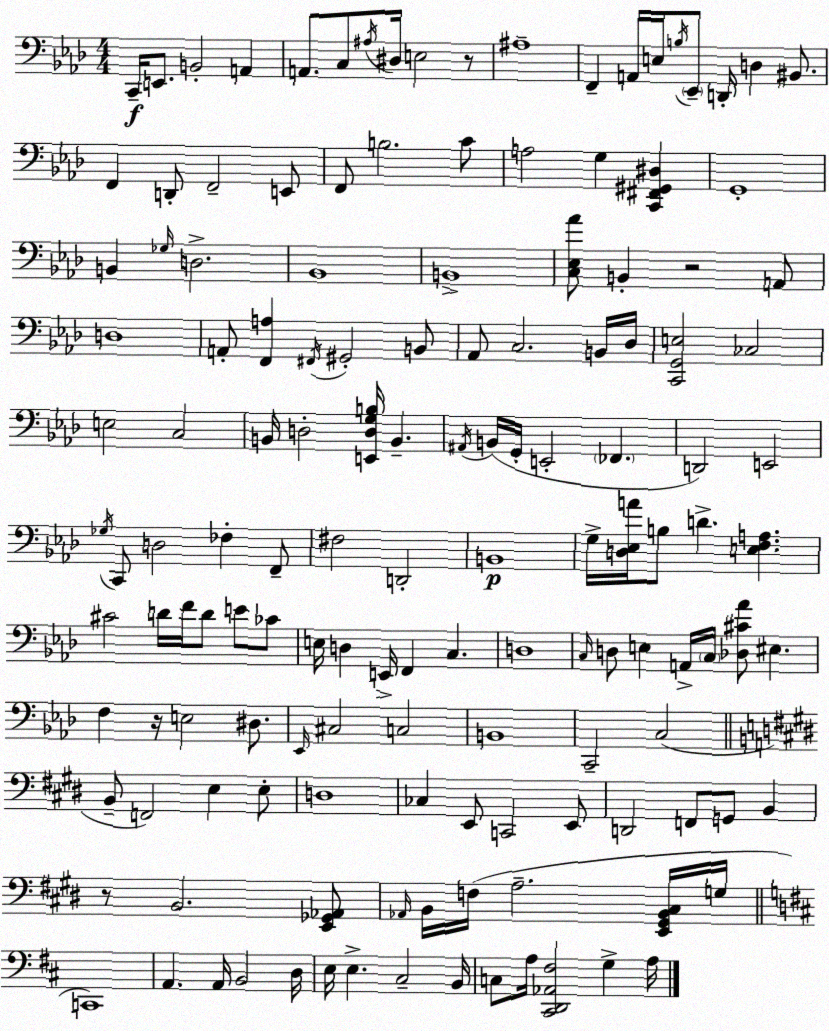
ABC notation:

X:1
T:
M:4/4
L:1/8
K:Fm clef=bass
!f!!tenuto!C,,/2 =E,,3/2 .=B,,4 =A,,2 | =A,,3/2 C, {/^A,/2} ^D,/2 =E,4 z | !tenuto!^A,8 | !tenuto!F,,2 =A,,/2 =E,/2 {/=B,/2} !tenuto!_E,, .=D,,/2 =D,2 ^B,,3/2 |
F,,2 .=D,, !tenuto!F,,4 =E,, | F,, =B,6 C | =A,4 G,2 [C,,^F,,^G,,^D,]2 | .G,,8 |
=B,,2 {_G,/2} !accent!=D,6 | B,,8 | !accent!=B,,8 | [C,E,A] .=B,,2 z4 =A,, |
=D,8 | .=A,, [F,,=A,]2 {/^F,,/2} .^G,,4 =B,, | A,, C,6 =B,,/2 D,/2 | [C,,G,,=E,]4 _C,4 |
=E,4 C,4 | =B,,/2 .=D,4 [=E,,=D,G,=B,]/2 !tenuto!=B,,3 | {/^A,,/2} (=B,,/2 .G,,/2 .=E,,4 _F,,3 | =D,,4) =E,,4 |
{/_G,/2} C,, =D,4 ._F,2 !tenuto!=F,, | ^F,4 .=D,,4 | !p!=B,,8 | !accent!G,/2 [=D,E,=A]/2 =B, !accent!=D3 [=E,F,=A,]3 |
^C4 =D/2 F/2 =D =E _C | =E,/2 =D,2 !accent!=E,,/2 F,,2 C,3 | =D,8 | {C,/2} =D, =E,2 !accent!=A,,/2 C,/2 [_D,^C_A] ^E,3 |
F,2 z/2 =E,4 ^D,3/2 | {E,,/2} ^C,4 =C,4 | =B,,8 | !tenuto!C,,4 (C,4 ||
K:E clef=bass
!tenuto!B,, =F,,4) E,2 .E, | =D,8 | _C,2 E,, =C,,4 E,, | =D,,4 =F,, =G,, B,,2 |
z B,,6 [E,,_G,,_A,,] | {_A,,/2} B,,/2 (=F,/2 !tenuto!=A,6 [E,,G,,B,,C,]/2 =G,/2 ||
K:D clef=bass
=C,,8) | A,,3 A,,/2 B,,4 D,/2 | E,/2 !accent!E,3 !tenuto!C,4 B,,/2 | =C, A,/2 [^C,,D,,_A,,F,]4 !accent!G,2 =A,/2 |]